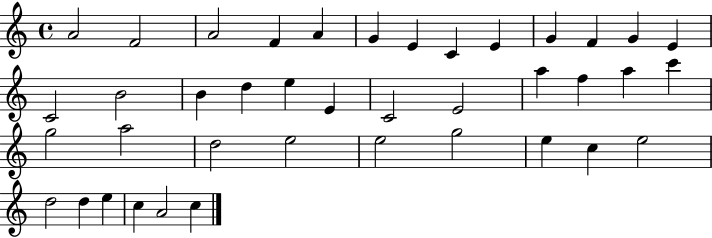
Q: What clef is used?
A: treble